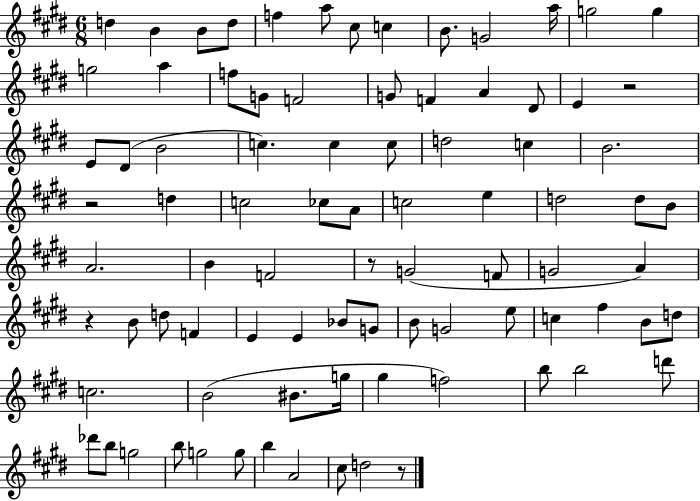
{
  \clef treble
  \numericTimeSignature
  \time 6/8
  \key e \major
  d''4 b'4 b'8 d''8 | f''4 a''8 cis''8 c''4 | b'8. g'2 a''16 | g''2 g''4 | \break g''2 a''4 | f''8 g'8 f'2 | g'8 f'4 a'4 dis'8 | e'4 r2 | \break e'8 dis'8( b'2 | c''4.) c''4 c''8 | d''2 c''4 | b'2. | \break r2 d''4 | c''2 ces''8 a'8 | c''2 e''4 | d''2 d''8 b'8 | \break a'2. | b'4 f'2 | r8 g'2( f'8 | g'2 a'4) | \break r4 b'8 d''8 f'4 | e'4 e'4 bes'8 g'8 | b'8 g'2 e''8 | c''4 fis''4 b'8 d''8 | \break c''2. | b'2( bis'8. g''16 | gis''4 f''2) | b''8 b''2 d'''8 | \break des'''8 b''8 g''2 | b''8 g''2 g''8 | b''4 a'2 | cis''8 d''2 r8 | \break \bar "|."
}